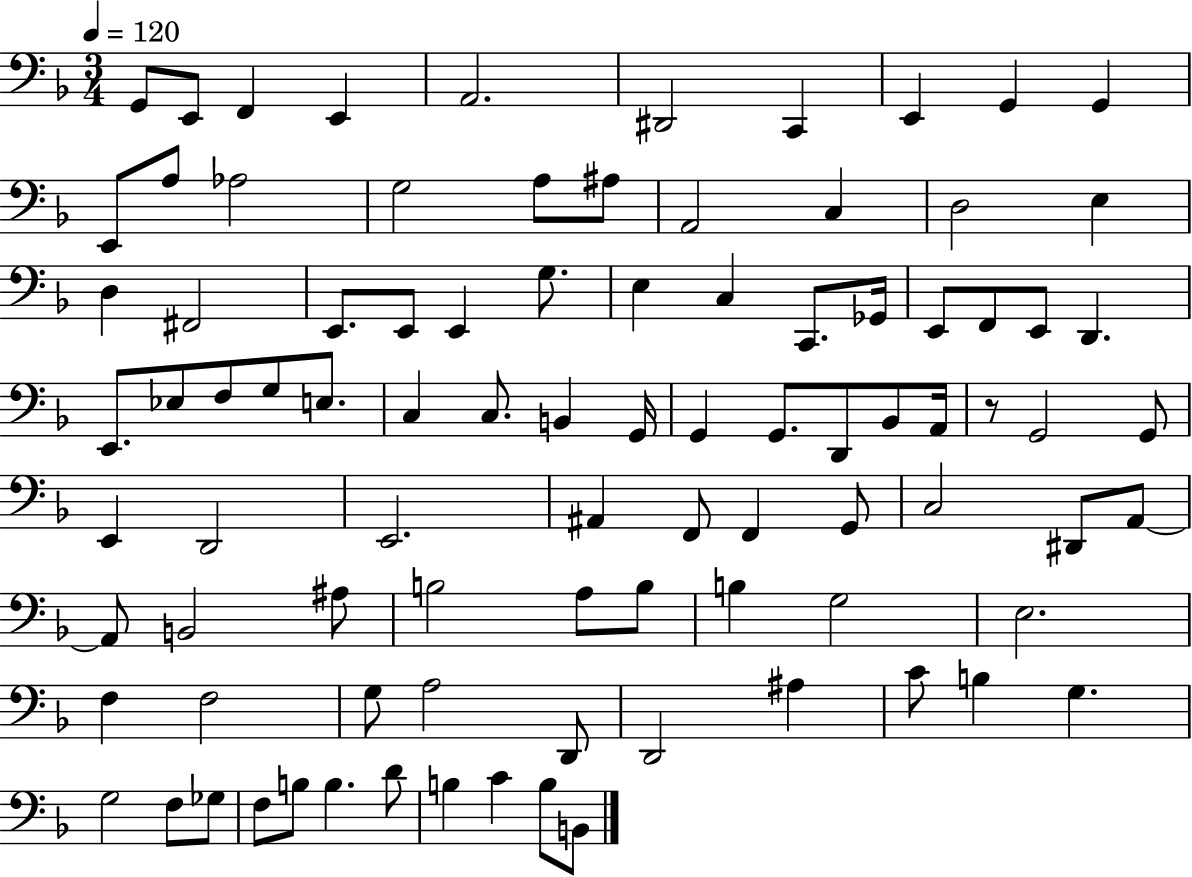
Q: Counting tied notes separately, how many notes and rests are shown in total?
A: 91